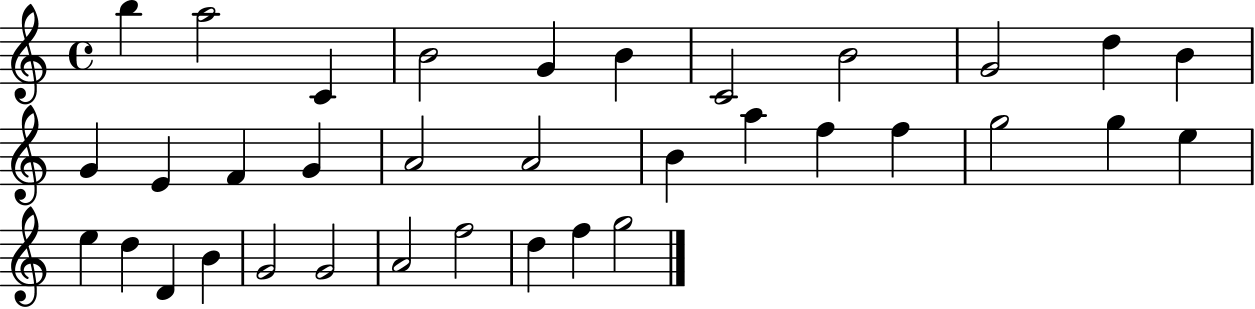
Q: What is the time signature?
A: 4/4